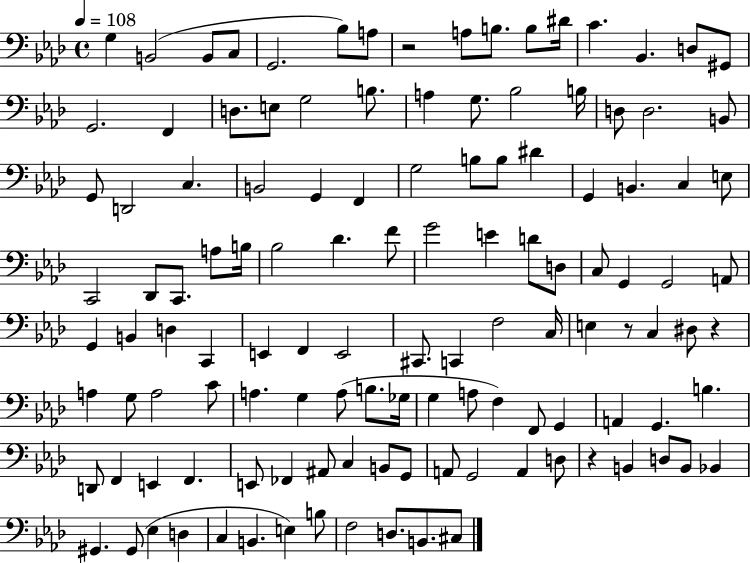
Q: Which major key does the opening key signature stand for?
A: Ab major